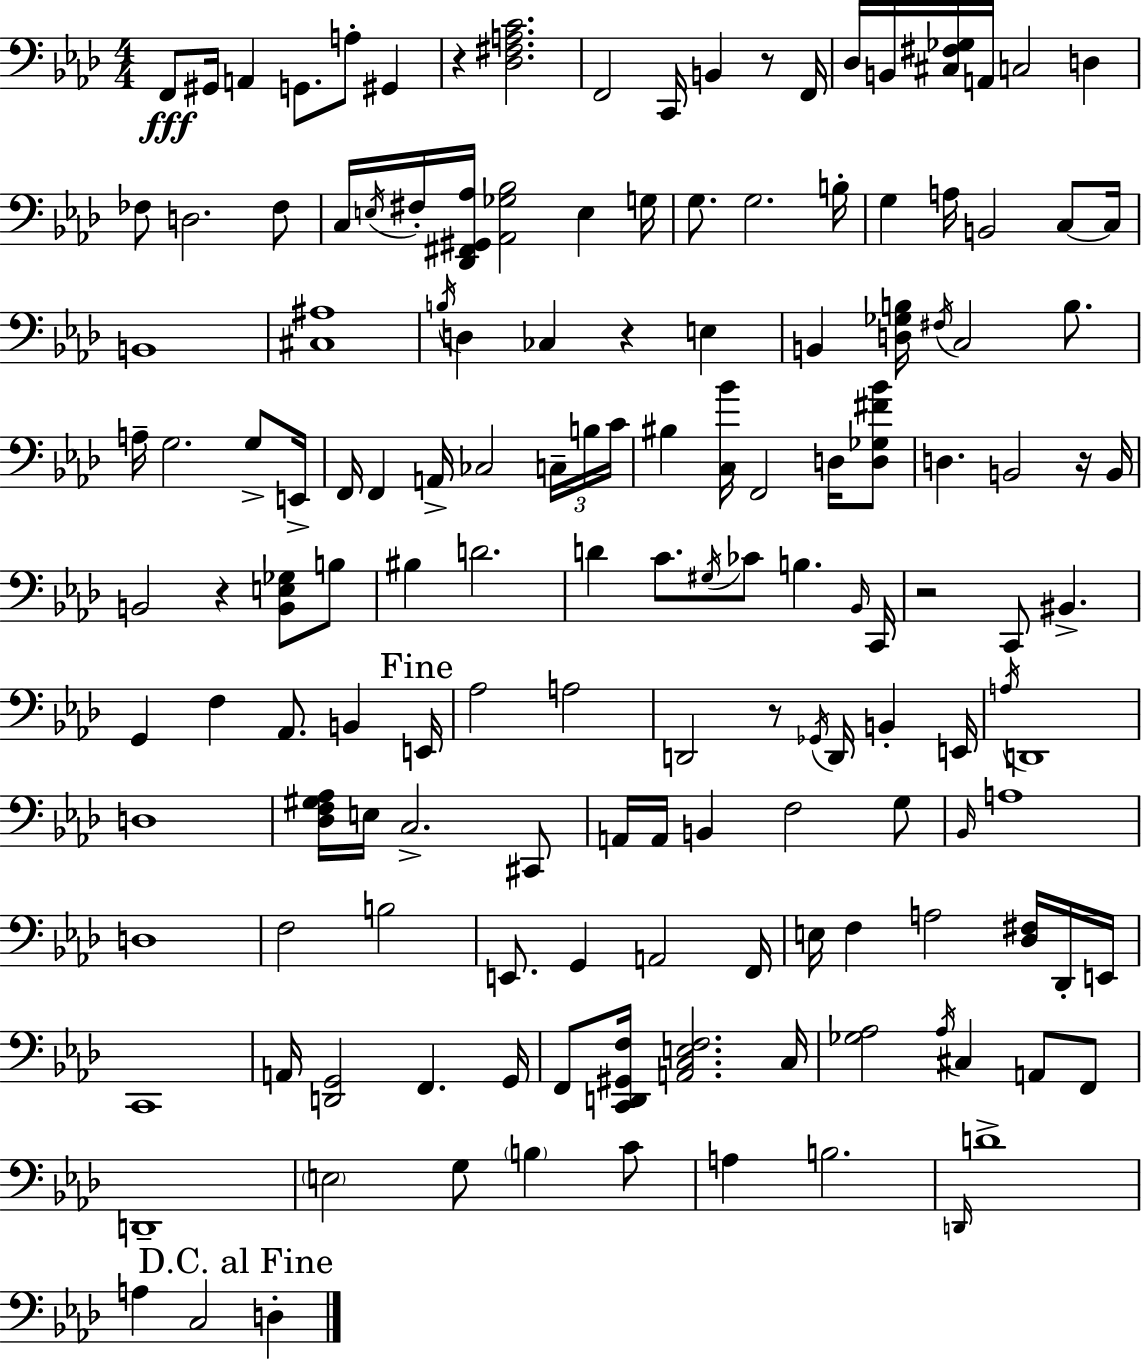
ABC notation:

X:1
T:
M:4/4
L:1/8
K:Fm clef=bass
!fff!F,, ^G,,/2 =A,,2 =G,,3/2 .=A, ^G,,2 | z2 [D,^F,=A,C]6 | F,,4 C,,/2 =B,,2 z F,,/2 | D,/2 =B,,/2 [^C,^F,_G,]/2 =A,,/2 =C,4 =D,2 |
_F, =D,6 _F, | C,/2 {/=E,/2} .^F,/2 [D,,^F,,^G,,A,]/2 [A,,_G,B,]4 =E,2 =G,/2 | G,3/2 G,6 .=B,/2 | G,2 =A,/2 =B,,4 C,- C,/2 |
=B,,8 | [^C,^A,]8 | {/=B,/2} =D,2 _C,2 z2 =E,2 | =B,,2 [=D,_G,=B,]/2 {/^F,/2} C,4 =B,3/2 |
!tenuto!=A,/2 G,6 !accent!G, !accent!=E,,/2 | F,,/2 F,,2 !accent!=A,,/2 _C,4 (3!tenuto!=C,/2 =B,/2 =C/2 | ^B,2 [C,_B]/2 F,,4 =D,/2 [=D,_G,^F_B] | =D,3 =B,,4 z/2 =B,,/2 |
=B,,4 z2 [=B,,=E,_G,] =B, | ^B,2 =D6 | =D2 C3/2 {/^G,/2} _C =B,3 {_B,,/2} =C,,/2 | z4 C,, !accent!^B,,3 |
G,,2 F,2 A,,3/2 =B,,2 =E,,/2 "^Fine"| A,4 =A,4 | =D,,4 z {/_G,,/2} =D,,/2 .=B,,2 =E,,/2 | {/=A,/2} =D,,8 |
=D,8 | [D,F,^G,A,]/2 =E,/2 !accent!C,6 ^C,, | =A,,/2 =A,,/2 =B,,2 F,4 G, | {B,,/2} =A,8 |
=D,8 | F,4 =B,4 | =E,,3/2 G,,2 =A,,4 F,,/2 | =E,/2 F,2 =A,4 [D,^F,]/2 .D,,/2 =E,,/2 |
C,,8 | =A,,/2 [=D,,G,,]4 F,,3 G,,/2 | F,, [C,,=D,,^G,,F,]/2 [=A,,C,=E,F,]6 C,/2 | [_G,A,]4 {/A,/2} ^C,2 =A,, F,, |
!tenuto!=D,,8 | =E,4 G, =B,2 C | =A,2 =B,6 | {=D,,/2} !accent!=D8 |
=A,2 C,4 .=D,2 "^D.C. al Fine"|]